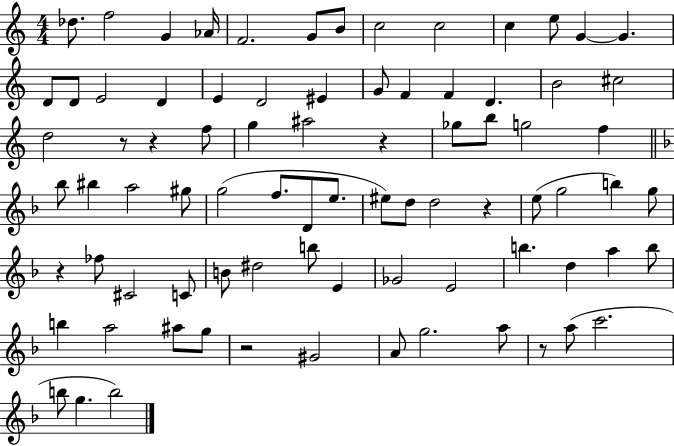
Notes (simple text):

Db5/e. F5/h G4/q Ab4/s F4/h. G4/e B4/e C5/h C5/h C5/q E5/e G4/q G4/q. D4/e D4/e E4/h D4/q E4/q D4/h E#4/q G4/e F4/q F4/q D4/q. B4/h C#5/h D5/h R/e R/q F5/e G5/q A#5/h R/q Gb5/e B5/e G5/h F5/q Bb5/e B#5/q A5/h G#5/e G5/h F5/e. D4/e E5/e. E#5/e D5/e D5/h R/q E5/e G5/h B5/q G5/e R/q Fb5/e C#4/h C4/e B4/e D#5/h B5/e E4/q Gb4/h E4/h B5/q. D5/q A5/q B5/e B5/q A5/h A#5/e G5/e R/h G#4/h A4/e G5/h. A5/e R/e A5/e C6/h. B5/e G5/q. B5/h